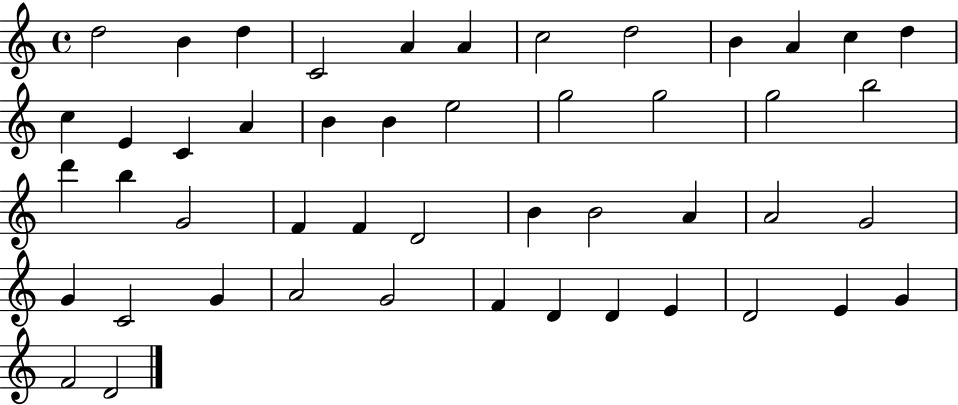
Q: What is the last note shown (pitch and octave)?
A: D4